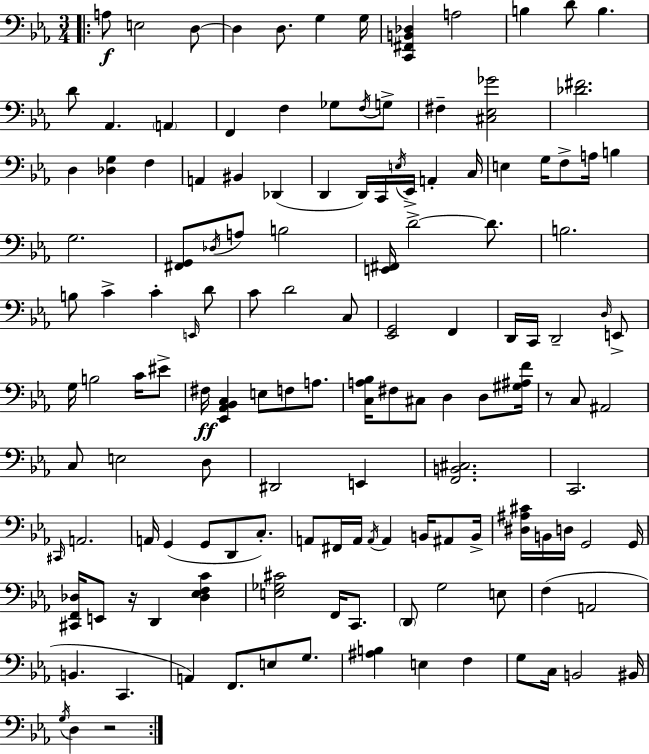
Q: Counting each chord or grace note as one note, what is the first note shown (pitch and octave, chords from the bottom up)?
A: A3